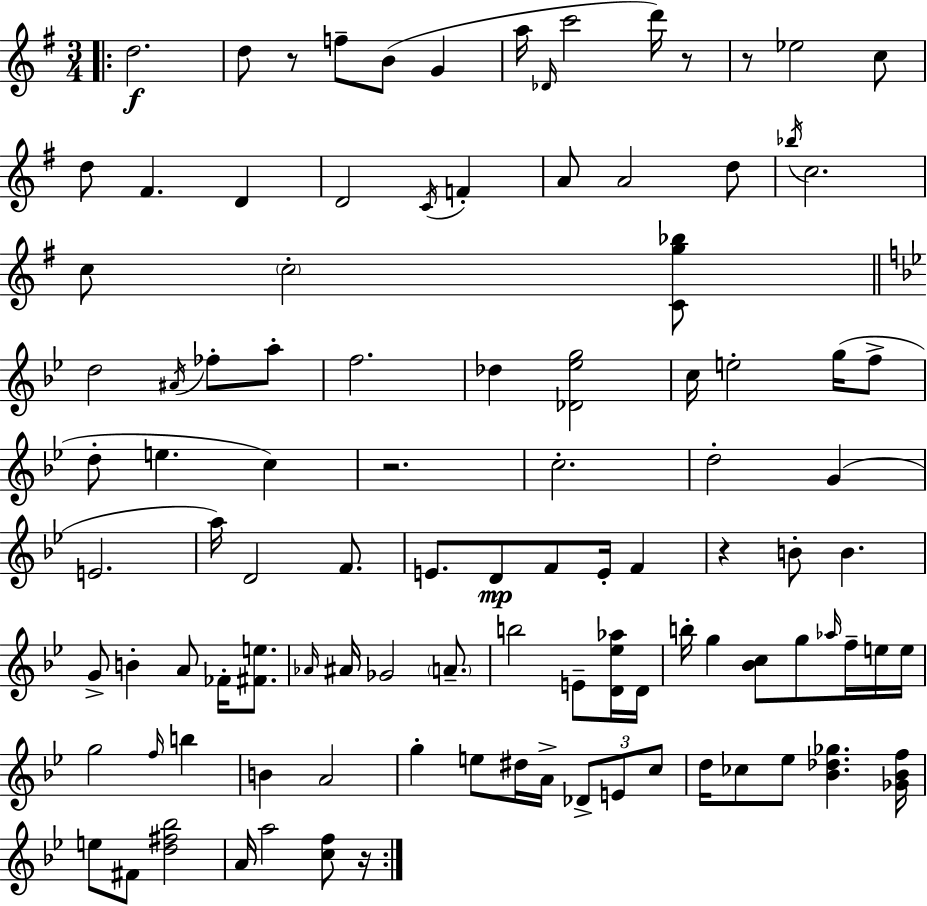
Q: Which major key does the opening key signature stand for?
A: G major